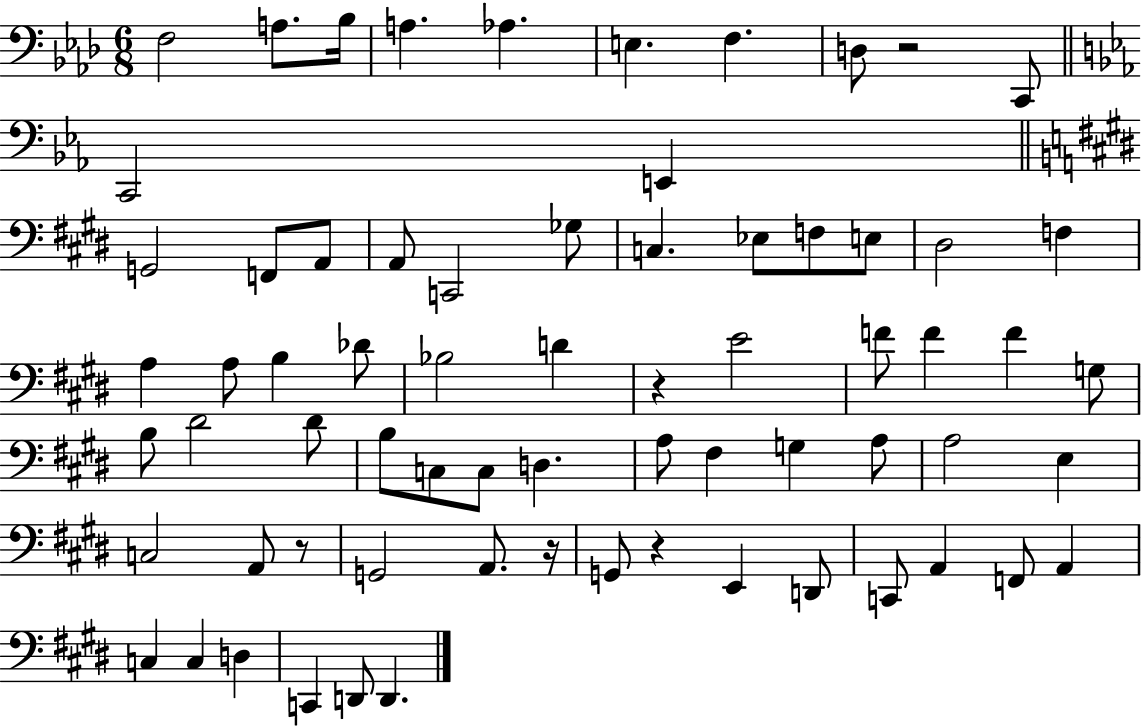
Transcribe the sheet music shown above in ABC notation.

X:1
T:
M:6/8
L:1/8
K:Ab clef=bass
F,4 =A,3/2 B,/2 | =A,3 _A,3 | =E,3 F,3 | =D, z4 C,, ||
K:Eb clef=bass
C,,4 =E,,2 ||
K:E clef=bass
=G,,4 =F,, A,, | A,, =C,,4 _G, | =C,3 _E, =F, =E, | D,4 =F,2 |
A,2 A, B,2 _D | _B,4 =D2 | z2 E4 | =F =F2 =F2 =G, |
B, D4 D | B, =C, =C, =D,3 | A, F,2 =G,2 A, | A,4 E,2 |
=C,4 A,, z | =G,,4 A,,3/2 z/2 | =G,, z2 E,,2 =D,, | =C,, A,,2 =F,, A,,2 |
=C,2 =C,2 =D,2 | =C,,2 =D,, =D,,3 |]